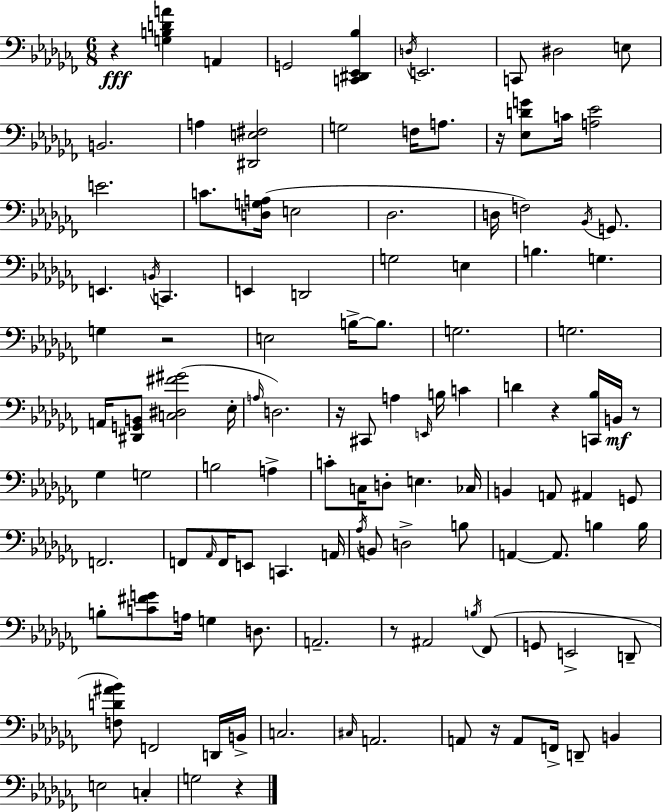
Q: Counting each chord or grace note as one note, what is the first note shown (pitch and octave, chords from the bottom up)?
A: [G3,B3,D4,A4]